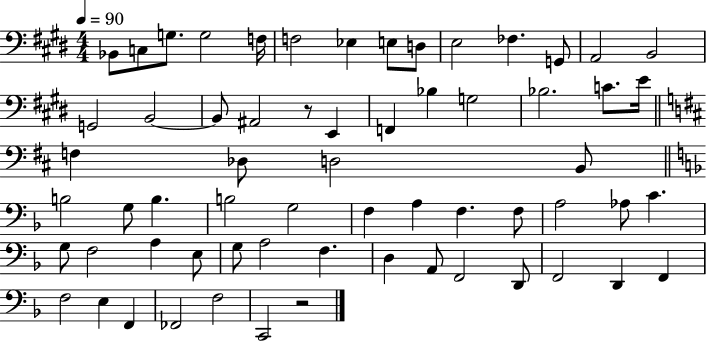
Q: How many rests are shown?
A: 2